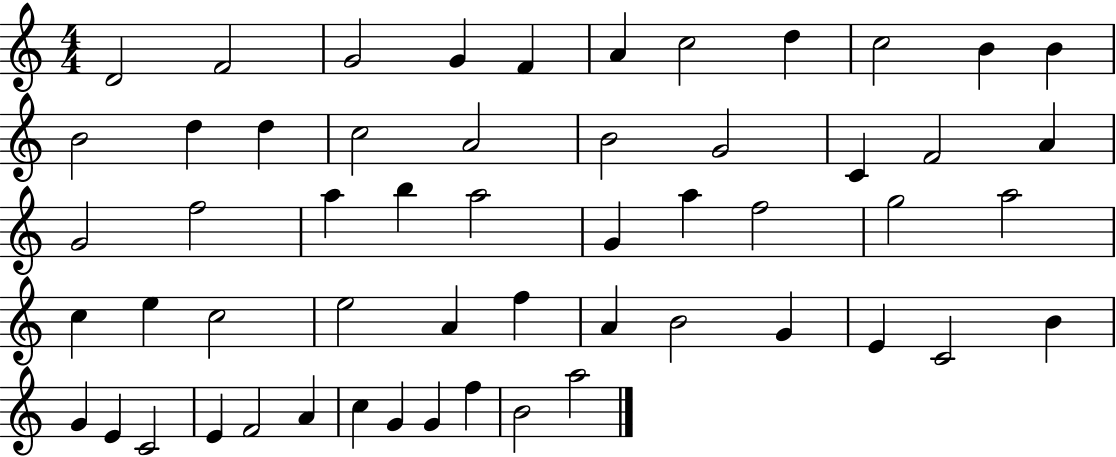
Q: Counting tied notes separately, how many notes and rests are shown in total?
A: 55